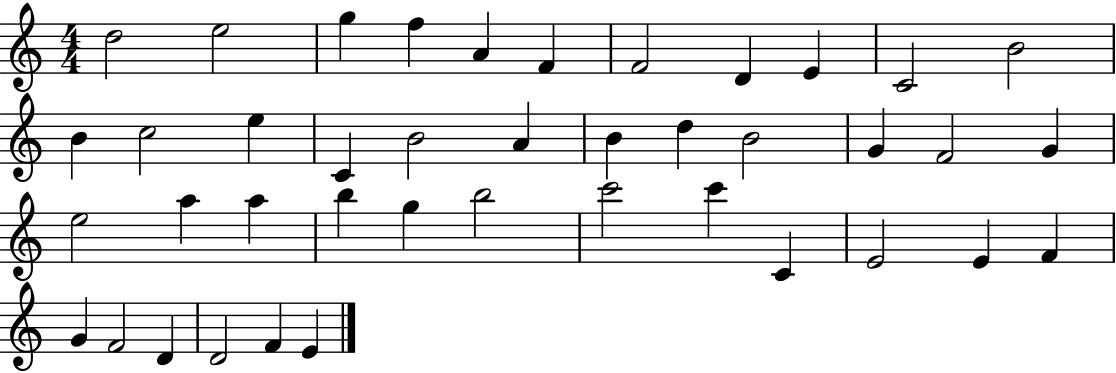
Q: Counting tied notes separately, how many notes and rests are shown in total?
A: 41